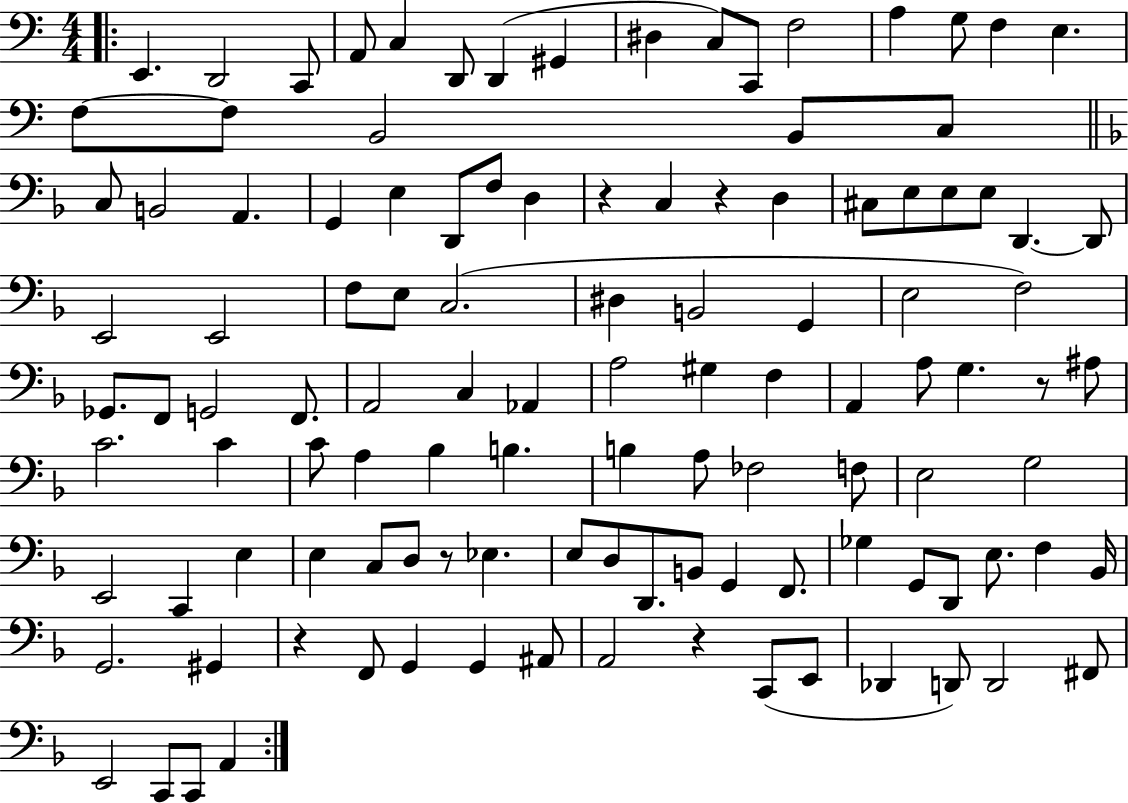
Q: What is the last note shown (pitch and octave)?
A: A2